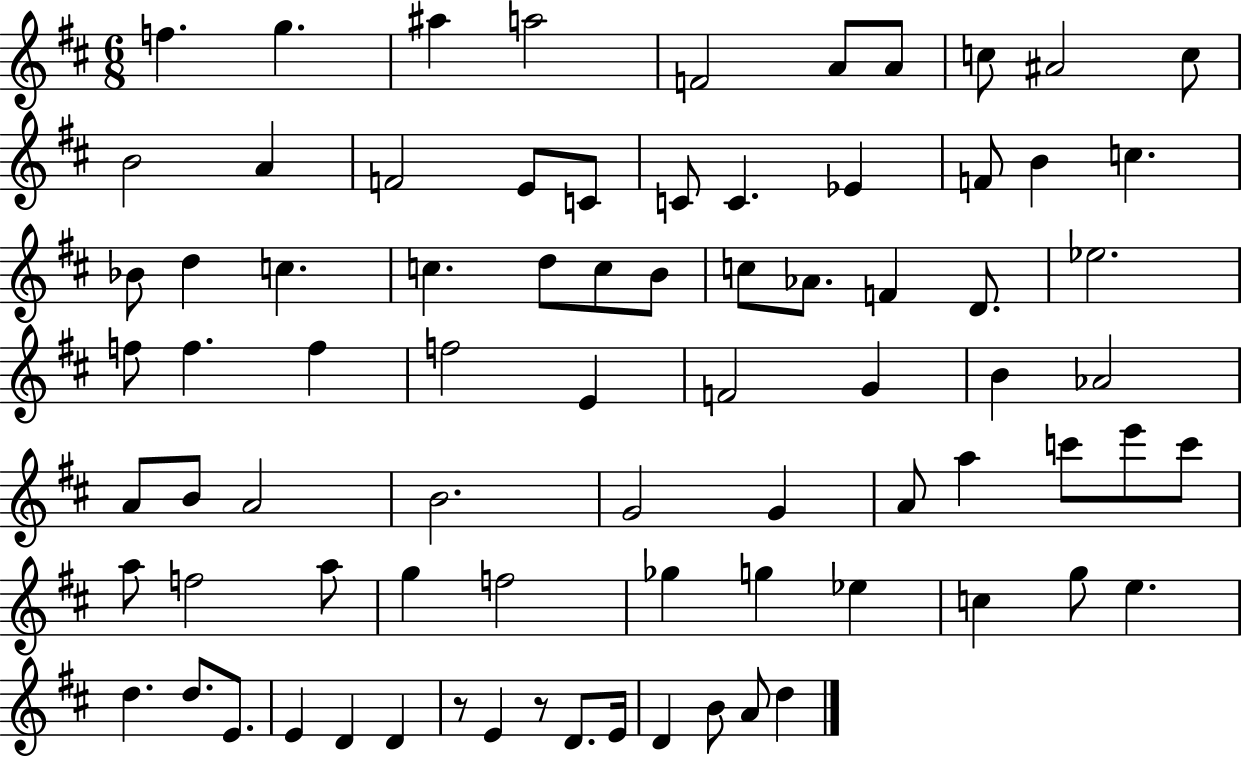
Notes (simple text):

F5/q. G5/q. A#5/q A5/h F4/h A4/e A4/e C5/e A#4/h C5/e B4/h A4/q F4/h E4/e C4/e C4/e C4/q. Eb4/q F4/e B4/q C5/q. Bb4/e D5/q C5/q. C5/q. D5/e C5/e B4/e C5/e Ab4/e. F4/q D4/e. Eb5/h. F5/e F5/q. F5/q F5/h E4/q F4/h G4/q B4/q Ab4/h A4/e B4/e A4/h B4/h. G4/h G4/q A4/e A5/q C6/e E6/e C6/e A5/e F5/h A5/e G5/q F5/h Gb5/q G5/q Eb5/q C5/q G5/e E5/q. D5/q. D5/e. E4/e. E4/q D4/q D4/q R/e E4/q R/e D4/e. E4/s D4/q B4/e A4/e D5/q